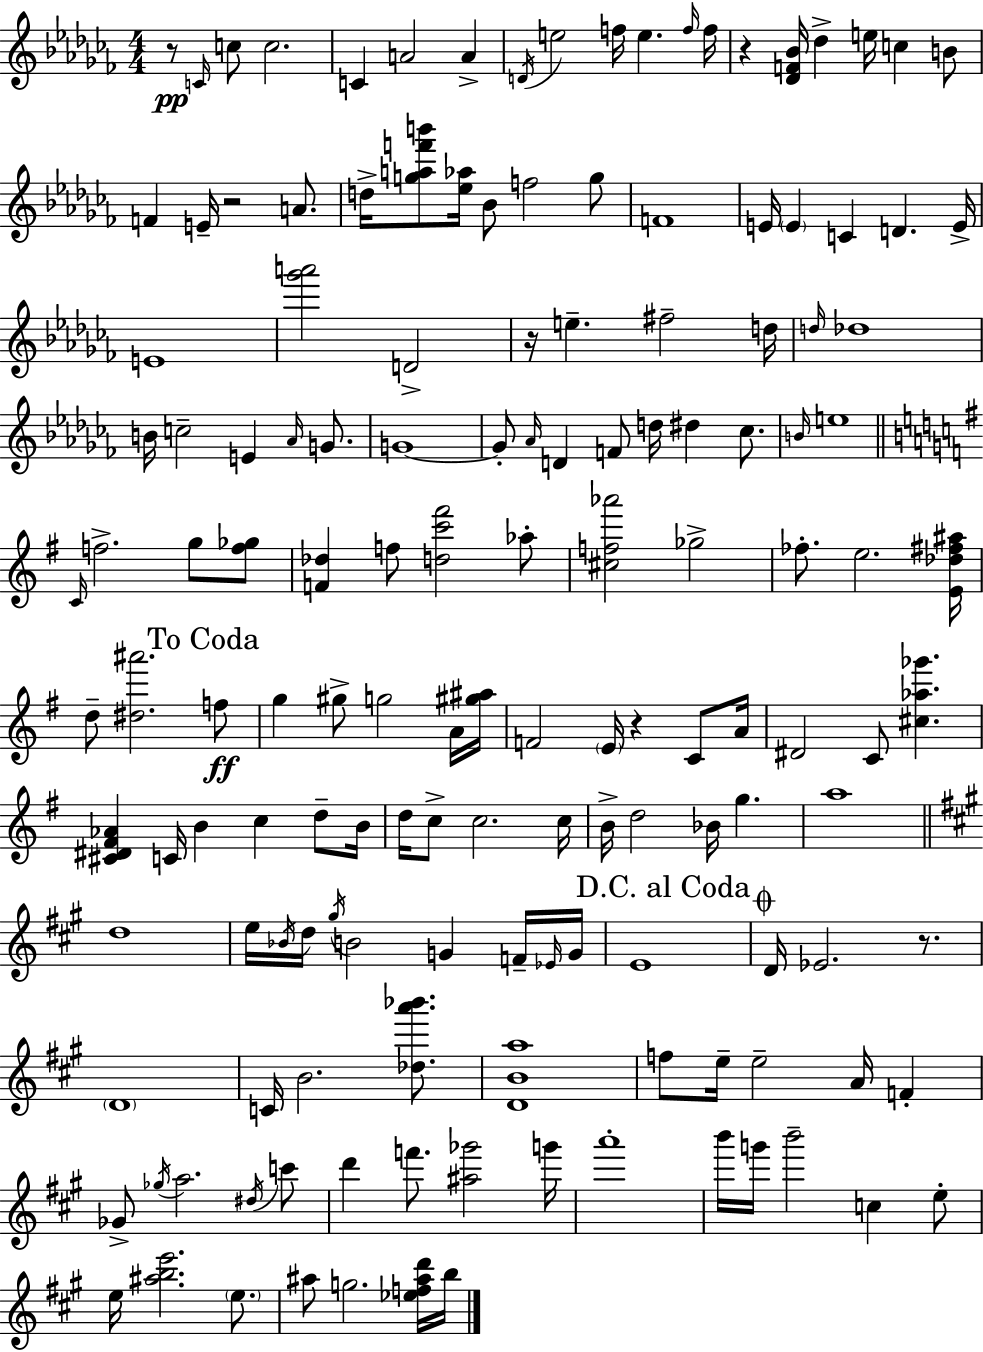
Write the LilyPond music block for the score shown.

{
  \clef treble
  \numericTimeSignature
  \time 4/4
  \key aes \minor
  r8\pp \grace { c'16 } c''8 c''2. | c'4 a'2 a'4-> | \acciaccatura { d'16 } e''2 f''16 e''4. \grace { f''16 } f''16 | r4 <des' f' bes'>16 des''4-> e''16 c''4 b'8 | \break f'4 e'16-- r2 a'8. | d''16-> <g'' a'' f''' b'''>8 <ees'' aes''>16 bes'8 f''2 g''8 | f'1 | e'16 \parenthesize e'4 c'4 d'4. e'16-> | \break e'1 | <ges''' a'''>2 d'2-> | r16 e''4.-- fis''2-- d''16 | \grace { d''16 } des''1 | \break b'16 c''2-- e'4 \grace { aes'16 } g'8. | g'1~ | g'8-. \grace { aes'16 } d'4 f'8 d''16 dis''4 ces''8. | \grace { b'16 } e''1 | \break \bar "||" \break \key g \major \grace { c'16 } f''2.-> g''8 <f'' ges''>8 | <f' des''>4 f''8 <d'' c''' fis'''>2 aes''8-. | <cis'' f'' aes'''>2 ges''2-> | fes''8.-. e''2. <e' des'' fis'' ais''>16 | \break d''8-- <dis'' ais'''>2. f''8\ff | \once \override Score.RehearsalMark.break-visibility = #begin-of-line-invisible \once \override Score.RehearsalMark.self-alignment-X = #RIGHT \mark "To Coda" g''4 gis''8-> g''2 a'16 <gis'' ais''>16 | f'2 \parenthesize e'16 r4 c'8 a'16 | dis'2 c'8 <cis'' aes'' ges'''>4. | \break <cis' dis' fis' aes'>4 c'16 b'4 c''4 d''8-- b'16 | d''16 c''8-> c''2. c''16 | b'16-> d''2 bes'16 g''4. | a''1 | \break \bar "||" \break \key a \major d''1 | e''16 \acciaccatura { bes'16 } d''16 \acciaccatura { gis''16 } b'2 g'4 f'16-- \grace { ees'16 } g'16 | e'1 | \once \override Score.RehearsalMark.break-visibility = #begin-of-line-invisible \once \override Score.RehearsalMark.self-alignment-X = #RIGHT \mark "D.C. al Coda" <>^\markup { \musicglyph "scripts.coda" } d'16 ees'2. r8. | \break \parenthesize d'1 | c'16 b'2. <des'' a''' bes'''>8. | <d' b' a''>1 | f''8 e''16-- e''2-- a'16 f'4-. | \break ges'8-> \acciaccatura { ges''16 } a''2. \acciaccatura { dis''16 } c'''8 | d'''4 f'''8. <ais'' ges'''>2 g'''16 | a'''1-. | b'''16 g'''16 b'''2-- c''4 e''8-. | \break e''16 <ais'' b'' e'''>2. \parenthesize e''8. | ais''8 g''2. <ees'' f'' ais'' d'''>16 b''16 | \bar "|."
}